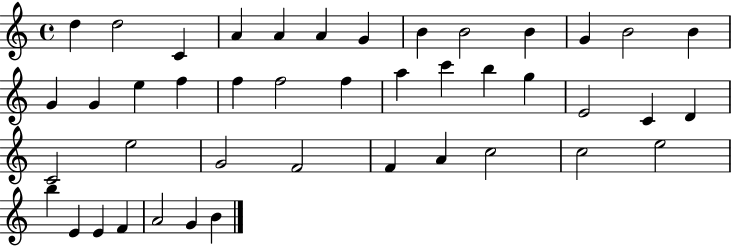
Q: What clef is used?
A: treble